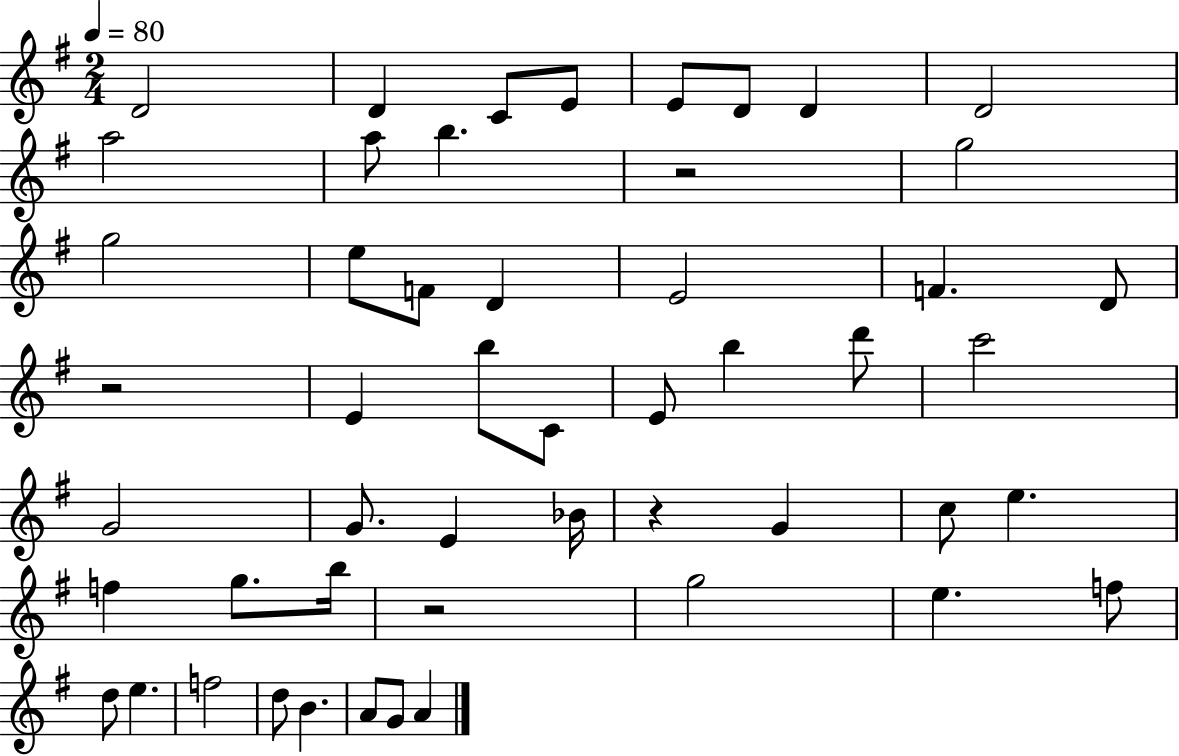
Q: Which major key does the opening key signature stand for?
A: G major